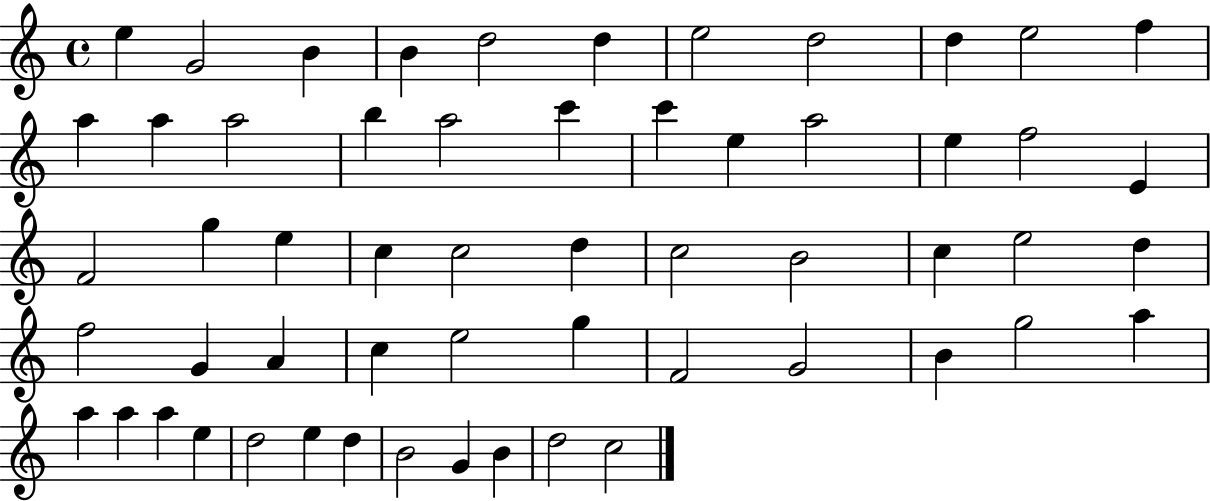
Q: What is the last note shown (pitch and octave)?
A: C5